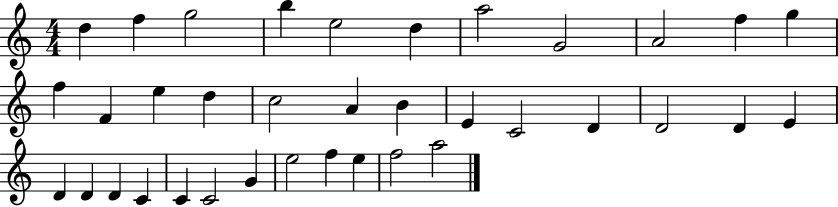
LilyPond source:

{
  \clef treble
  \numericTimeSignature
  \time 4/4
  \key c \major
  d''4 f''4 g''2 | b''4 e''2 d''4 | a''2 g'2 | a'2 f''4 g''4 | \break f''4 f'4 e''4 d''4 | c''2 a'4 b'4 | e'4 c'2 d'4 | d'2 d'4 e'4 | \break d'4 d'4 d'4 c'4 | c'4 c'2 g'4 | e''2 f''4 e''4 | f''2 a''2 | \break \bar "|."
}